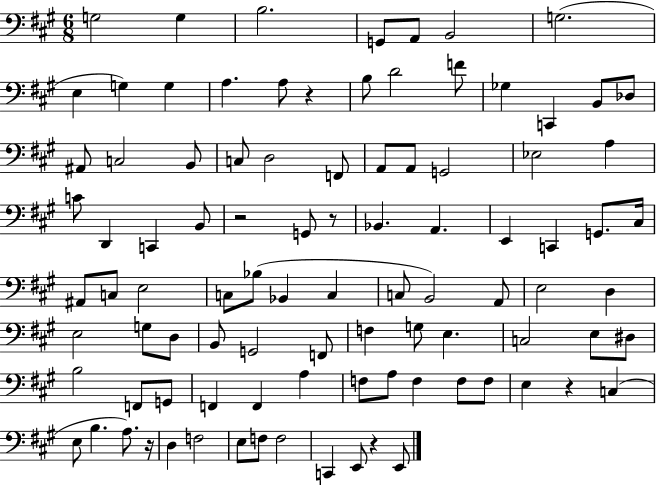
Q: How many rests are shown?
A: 6